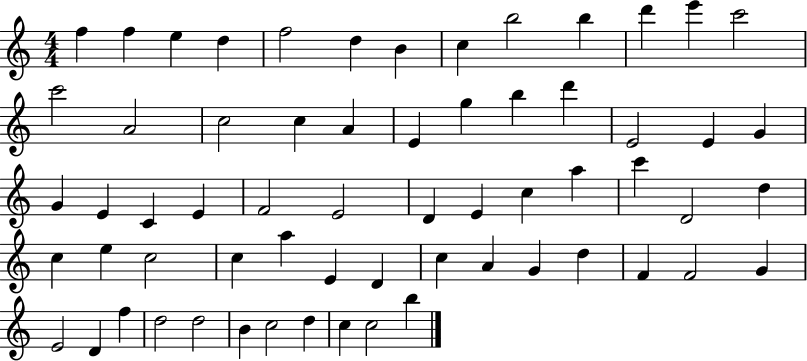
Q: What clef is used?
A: treble